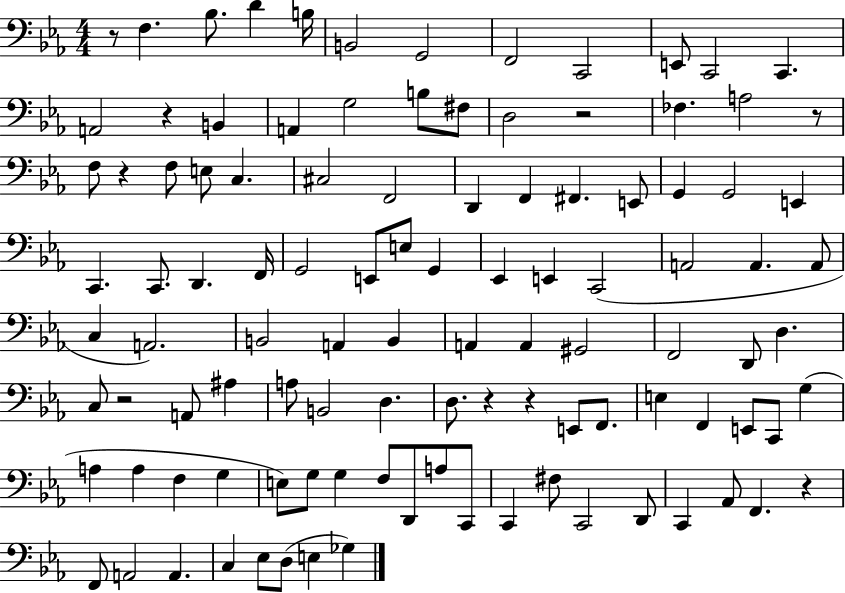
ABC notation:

X:1
T:
M:4/4
L:1/8
K:Eb clef=bass
z F,3 B,3/2 D2 =B,/2 | =B,,4 G,,4 | F,,4 C,,4 | =E,, C,,4 C,,3 |
=A,,4 z2 =B,,2 | =A,,2 G,4 =B, ^F, | D,4 z4 | _F,3 =A,4 z |
F, z2 F, =E, C,3 | ^C,4 F,,4 | D,,2 F,,2 ^F,,3 =E,, | G,,2 G,,4 =E,,2 |
C,,3 C,,3/2 D,,3 F,,/2 | G,,4 =E,, =E, G,,2 | E,,2 =E,,2 (C,,4 | =A,,4 =A,,3 =A,, |
C,2 =A,,6) | =B,,4 =A,,2 =B,,2 | =A,,2 =A,,2 ^G,,4 | F,,4 D,, D,3 |
C, z4 =A,, ^A,2 | =A, =B,,4 D,3 | D,3/2 z2 z2 =E,, F,,3/2 | =E,2 F,,2 =E,, C,, (G,2 |
=A,2 =A,2 F,2 G,2 | =E,) G, G,2 F, D,, =A, C,, | C,,2 ^F, C,,4 D,, | C,,2 A,, F,,3 z2 |
F,, =A,,4 =A,,3 | C,2 E, (D, =E,2 _G,2) |]